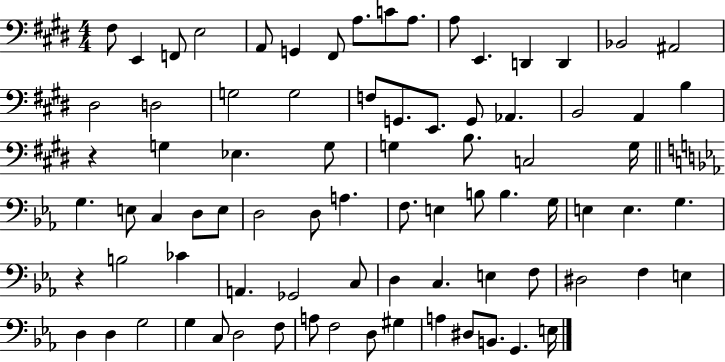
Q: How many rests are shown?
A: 2